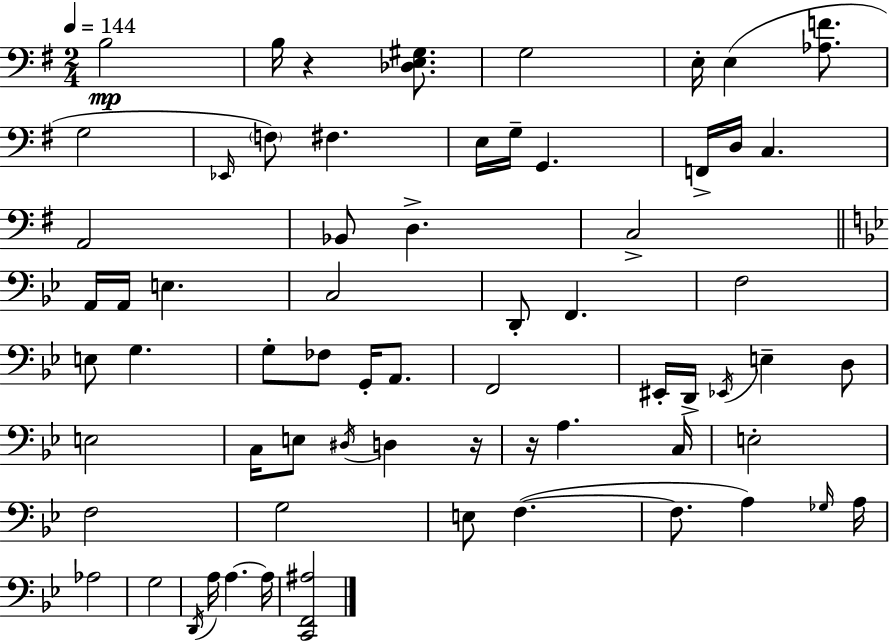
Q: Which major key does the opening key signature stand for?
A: G major